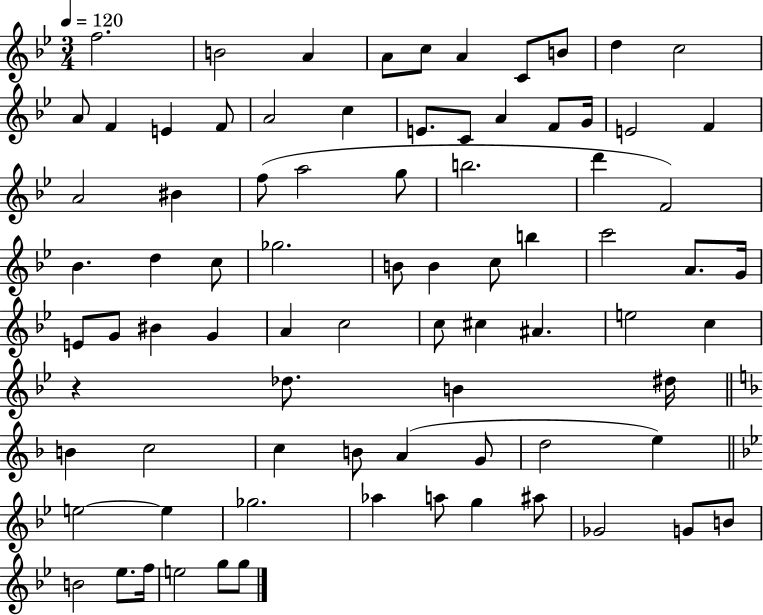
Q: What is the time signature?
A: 3/4